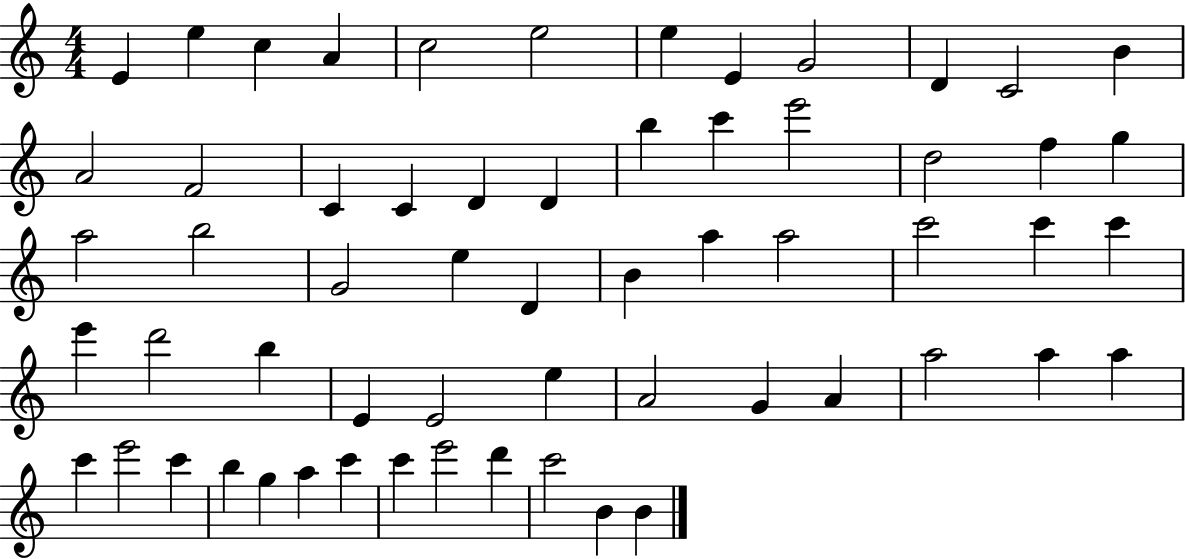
{
  \clef treble
  \numericTimeSignature
  \time 4/4
  \key c \major
  e'4 e''4 c''4 a'4 | c''2 e''2 | e''4 e'4 g'2 | d'4 c'2 b'4 | \break a'2 f'2 | c'4 c'4 d'4 d'4 | b''4 c'''4 e'''2 | d''2 f''4 g''4 | \break a''2 b''2 | g'2 e''4 d'4 | b'4 a''4 a''2 | c'''2 c'''4 c'''4 | \break e'''4 d'''2 b''4 | e'4 e'2 e''4 | a'2 g'4 a'4 | a''2 a''4 a''4 | \break c'''4 e'''2 c'''4 | b''4 g''4 a''4 c'''4 | c'''4 e'''2 d'''4 | c'''2 b'4 b'4 | \break \bar "|."
}